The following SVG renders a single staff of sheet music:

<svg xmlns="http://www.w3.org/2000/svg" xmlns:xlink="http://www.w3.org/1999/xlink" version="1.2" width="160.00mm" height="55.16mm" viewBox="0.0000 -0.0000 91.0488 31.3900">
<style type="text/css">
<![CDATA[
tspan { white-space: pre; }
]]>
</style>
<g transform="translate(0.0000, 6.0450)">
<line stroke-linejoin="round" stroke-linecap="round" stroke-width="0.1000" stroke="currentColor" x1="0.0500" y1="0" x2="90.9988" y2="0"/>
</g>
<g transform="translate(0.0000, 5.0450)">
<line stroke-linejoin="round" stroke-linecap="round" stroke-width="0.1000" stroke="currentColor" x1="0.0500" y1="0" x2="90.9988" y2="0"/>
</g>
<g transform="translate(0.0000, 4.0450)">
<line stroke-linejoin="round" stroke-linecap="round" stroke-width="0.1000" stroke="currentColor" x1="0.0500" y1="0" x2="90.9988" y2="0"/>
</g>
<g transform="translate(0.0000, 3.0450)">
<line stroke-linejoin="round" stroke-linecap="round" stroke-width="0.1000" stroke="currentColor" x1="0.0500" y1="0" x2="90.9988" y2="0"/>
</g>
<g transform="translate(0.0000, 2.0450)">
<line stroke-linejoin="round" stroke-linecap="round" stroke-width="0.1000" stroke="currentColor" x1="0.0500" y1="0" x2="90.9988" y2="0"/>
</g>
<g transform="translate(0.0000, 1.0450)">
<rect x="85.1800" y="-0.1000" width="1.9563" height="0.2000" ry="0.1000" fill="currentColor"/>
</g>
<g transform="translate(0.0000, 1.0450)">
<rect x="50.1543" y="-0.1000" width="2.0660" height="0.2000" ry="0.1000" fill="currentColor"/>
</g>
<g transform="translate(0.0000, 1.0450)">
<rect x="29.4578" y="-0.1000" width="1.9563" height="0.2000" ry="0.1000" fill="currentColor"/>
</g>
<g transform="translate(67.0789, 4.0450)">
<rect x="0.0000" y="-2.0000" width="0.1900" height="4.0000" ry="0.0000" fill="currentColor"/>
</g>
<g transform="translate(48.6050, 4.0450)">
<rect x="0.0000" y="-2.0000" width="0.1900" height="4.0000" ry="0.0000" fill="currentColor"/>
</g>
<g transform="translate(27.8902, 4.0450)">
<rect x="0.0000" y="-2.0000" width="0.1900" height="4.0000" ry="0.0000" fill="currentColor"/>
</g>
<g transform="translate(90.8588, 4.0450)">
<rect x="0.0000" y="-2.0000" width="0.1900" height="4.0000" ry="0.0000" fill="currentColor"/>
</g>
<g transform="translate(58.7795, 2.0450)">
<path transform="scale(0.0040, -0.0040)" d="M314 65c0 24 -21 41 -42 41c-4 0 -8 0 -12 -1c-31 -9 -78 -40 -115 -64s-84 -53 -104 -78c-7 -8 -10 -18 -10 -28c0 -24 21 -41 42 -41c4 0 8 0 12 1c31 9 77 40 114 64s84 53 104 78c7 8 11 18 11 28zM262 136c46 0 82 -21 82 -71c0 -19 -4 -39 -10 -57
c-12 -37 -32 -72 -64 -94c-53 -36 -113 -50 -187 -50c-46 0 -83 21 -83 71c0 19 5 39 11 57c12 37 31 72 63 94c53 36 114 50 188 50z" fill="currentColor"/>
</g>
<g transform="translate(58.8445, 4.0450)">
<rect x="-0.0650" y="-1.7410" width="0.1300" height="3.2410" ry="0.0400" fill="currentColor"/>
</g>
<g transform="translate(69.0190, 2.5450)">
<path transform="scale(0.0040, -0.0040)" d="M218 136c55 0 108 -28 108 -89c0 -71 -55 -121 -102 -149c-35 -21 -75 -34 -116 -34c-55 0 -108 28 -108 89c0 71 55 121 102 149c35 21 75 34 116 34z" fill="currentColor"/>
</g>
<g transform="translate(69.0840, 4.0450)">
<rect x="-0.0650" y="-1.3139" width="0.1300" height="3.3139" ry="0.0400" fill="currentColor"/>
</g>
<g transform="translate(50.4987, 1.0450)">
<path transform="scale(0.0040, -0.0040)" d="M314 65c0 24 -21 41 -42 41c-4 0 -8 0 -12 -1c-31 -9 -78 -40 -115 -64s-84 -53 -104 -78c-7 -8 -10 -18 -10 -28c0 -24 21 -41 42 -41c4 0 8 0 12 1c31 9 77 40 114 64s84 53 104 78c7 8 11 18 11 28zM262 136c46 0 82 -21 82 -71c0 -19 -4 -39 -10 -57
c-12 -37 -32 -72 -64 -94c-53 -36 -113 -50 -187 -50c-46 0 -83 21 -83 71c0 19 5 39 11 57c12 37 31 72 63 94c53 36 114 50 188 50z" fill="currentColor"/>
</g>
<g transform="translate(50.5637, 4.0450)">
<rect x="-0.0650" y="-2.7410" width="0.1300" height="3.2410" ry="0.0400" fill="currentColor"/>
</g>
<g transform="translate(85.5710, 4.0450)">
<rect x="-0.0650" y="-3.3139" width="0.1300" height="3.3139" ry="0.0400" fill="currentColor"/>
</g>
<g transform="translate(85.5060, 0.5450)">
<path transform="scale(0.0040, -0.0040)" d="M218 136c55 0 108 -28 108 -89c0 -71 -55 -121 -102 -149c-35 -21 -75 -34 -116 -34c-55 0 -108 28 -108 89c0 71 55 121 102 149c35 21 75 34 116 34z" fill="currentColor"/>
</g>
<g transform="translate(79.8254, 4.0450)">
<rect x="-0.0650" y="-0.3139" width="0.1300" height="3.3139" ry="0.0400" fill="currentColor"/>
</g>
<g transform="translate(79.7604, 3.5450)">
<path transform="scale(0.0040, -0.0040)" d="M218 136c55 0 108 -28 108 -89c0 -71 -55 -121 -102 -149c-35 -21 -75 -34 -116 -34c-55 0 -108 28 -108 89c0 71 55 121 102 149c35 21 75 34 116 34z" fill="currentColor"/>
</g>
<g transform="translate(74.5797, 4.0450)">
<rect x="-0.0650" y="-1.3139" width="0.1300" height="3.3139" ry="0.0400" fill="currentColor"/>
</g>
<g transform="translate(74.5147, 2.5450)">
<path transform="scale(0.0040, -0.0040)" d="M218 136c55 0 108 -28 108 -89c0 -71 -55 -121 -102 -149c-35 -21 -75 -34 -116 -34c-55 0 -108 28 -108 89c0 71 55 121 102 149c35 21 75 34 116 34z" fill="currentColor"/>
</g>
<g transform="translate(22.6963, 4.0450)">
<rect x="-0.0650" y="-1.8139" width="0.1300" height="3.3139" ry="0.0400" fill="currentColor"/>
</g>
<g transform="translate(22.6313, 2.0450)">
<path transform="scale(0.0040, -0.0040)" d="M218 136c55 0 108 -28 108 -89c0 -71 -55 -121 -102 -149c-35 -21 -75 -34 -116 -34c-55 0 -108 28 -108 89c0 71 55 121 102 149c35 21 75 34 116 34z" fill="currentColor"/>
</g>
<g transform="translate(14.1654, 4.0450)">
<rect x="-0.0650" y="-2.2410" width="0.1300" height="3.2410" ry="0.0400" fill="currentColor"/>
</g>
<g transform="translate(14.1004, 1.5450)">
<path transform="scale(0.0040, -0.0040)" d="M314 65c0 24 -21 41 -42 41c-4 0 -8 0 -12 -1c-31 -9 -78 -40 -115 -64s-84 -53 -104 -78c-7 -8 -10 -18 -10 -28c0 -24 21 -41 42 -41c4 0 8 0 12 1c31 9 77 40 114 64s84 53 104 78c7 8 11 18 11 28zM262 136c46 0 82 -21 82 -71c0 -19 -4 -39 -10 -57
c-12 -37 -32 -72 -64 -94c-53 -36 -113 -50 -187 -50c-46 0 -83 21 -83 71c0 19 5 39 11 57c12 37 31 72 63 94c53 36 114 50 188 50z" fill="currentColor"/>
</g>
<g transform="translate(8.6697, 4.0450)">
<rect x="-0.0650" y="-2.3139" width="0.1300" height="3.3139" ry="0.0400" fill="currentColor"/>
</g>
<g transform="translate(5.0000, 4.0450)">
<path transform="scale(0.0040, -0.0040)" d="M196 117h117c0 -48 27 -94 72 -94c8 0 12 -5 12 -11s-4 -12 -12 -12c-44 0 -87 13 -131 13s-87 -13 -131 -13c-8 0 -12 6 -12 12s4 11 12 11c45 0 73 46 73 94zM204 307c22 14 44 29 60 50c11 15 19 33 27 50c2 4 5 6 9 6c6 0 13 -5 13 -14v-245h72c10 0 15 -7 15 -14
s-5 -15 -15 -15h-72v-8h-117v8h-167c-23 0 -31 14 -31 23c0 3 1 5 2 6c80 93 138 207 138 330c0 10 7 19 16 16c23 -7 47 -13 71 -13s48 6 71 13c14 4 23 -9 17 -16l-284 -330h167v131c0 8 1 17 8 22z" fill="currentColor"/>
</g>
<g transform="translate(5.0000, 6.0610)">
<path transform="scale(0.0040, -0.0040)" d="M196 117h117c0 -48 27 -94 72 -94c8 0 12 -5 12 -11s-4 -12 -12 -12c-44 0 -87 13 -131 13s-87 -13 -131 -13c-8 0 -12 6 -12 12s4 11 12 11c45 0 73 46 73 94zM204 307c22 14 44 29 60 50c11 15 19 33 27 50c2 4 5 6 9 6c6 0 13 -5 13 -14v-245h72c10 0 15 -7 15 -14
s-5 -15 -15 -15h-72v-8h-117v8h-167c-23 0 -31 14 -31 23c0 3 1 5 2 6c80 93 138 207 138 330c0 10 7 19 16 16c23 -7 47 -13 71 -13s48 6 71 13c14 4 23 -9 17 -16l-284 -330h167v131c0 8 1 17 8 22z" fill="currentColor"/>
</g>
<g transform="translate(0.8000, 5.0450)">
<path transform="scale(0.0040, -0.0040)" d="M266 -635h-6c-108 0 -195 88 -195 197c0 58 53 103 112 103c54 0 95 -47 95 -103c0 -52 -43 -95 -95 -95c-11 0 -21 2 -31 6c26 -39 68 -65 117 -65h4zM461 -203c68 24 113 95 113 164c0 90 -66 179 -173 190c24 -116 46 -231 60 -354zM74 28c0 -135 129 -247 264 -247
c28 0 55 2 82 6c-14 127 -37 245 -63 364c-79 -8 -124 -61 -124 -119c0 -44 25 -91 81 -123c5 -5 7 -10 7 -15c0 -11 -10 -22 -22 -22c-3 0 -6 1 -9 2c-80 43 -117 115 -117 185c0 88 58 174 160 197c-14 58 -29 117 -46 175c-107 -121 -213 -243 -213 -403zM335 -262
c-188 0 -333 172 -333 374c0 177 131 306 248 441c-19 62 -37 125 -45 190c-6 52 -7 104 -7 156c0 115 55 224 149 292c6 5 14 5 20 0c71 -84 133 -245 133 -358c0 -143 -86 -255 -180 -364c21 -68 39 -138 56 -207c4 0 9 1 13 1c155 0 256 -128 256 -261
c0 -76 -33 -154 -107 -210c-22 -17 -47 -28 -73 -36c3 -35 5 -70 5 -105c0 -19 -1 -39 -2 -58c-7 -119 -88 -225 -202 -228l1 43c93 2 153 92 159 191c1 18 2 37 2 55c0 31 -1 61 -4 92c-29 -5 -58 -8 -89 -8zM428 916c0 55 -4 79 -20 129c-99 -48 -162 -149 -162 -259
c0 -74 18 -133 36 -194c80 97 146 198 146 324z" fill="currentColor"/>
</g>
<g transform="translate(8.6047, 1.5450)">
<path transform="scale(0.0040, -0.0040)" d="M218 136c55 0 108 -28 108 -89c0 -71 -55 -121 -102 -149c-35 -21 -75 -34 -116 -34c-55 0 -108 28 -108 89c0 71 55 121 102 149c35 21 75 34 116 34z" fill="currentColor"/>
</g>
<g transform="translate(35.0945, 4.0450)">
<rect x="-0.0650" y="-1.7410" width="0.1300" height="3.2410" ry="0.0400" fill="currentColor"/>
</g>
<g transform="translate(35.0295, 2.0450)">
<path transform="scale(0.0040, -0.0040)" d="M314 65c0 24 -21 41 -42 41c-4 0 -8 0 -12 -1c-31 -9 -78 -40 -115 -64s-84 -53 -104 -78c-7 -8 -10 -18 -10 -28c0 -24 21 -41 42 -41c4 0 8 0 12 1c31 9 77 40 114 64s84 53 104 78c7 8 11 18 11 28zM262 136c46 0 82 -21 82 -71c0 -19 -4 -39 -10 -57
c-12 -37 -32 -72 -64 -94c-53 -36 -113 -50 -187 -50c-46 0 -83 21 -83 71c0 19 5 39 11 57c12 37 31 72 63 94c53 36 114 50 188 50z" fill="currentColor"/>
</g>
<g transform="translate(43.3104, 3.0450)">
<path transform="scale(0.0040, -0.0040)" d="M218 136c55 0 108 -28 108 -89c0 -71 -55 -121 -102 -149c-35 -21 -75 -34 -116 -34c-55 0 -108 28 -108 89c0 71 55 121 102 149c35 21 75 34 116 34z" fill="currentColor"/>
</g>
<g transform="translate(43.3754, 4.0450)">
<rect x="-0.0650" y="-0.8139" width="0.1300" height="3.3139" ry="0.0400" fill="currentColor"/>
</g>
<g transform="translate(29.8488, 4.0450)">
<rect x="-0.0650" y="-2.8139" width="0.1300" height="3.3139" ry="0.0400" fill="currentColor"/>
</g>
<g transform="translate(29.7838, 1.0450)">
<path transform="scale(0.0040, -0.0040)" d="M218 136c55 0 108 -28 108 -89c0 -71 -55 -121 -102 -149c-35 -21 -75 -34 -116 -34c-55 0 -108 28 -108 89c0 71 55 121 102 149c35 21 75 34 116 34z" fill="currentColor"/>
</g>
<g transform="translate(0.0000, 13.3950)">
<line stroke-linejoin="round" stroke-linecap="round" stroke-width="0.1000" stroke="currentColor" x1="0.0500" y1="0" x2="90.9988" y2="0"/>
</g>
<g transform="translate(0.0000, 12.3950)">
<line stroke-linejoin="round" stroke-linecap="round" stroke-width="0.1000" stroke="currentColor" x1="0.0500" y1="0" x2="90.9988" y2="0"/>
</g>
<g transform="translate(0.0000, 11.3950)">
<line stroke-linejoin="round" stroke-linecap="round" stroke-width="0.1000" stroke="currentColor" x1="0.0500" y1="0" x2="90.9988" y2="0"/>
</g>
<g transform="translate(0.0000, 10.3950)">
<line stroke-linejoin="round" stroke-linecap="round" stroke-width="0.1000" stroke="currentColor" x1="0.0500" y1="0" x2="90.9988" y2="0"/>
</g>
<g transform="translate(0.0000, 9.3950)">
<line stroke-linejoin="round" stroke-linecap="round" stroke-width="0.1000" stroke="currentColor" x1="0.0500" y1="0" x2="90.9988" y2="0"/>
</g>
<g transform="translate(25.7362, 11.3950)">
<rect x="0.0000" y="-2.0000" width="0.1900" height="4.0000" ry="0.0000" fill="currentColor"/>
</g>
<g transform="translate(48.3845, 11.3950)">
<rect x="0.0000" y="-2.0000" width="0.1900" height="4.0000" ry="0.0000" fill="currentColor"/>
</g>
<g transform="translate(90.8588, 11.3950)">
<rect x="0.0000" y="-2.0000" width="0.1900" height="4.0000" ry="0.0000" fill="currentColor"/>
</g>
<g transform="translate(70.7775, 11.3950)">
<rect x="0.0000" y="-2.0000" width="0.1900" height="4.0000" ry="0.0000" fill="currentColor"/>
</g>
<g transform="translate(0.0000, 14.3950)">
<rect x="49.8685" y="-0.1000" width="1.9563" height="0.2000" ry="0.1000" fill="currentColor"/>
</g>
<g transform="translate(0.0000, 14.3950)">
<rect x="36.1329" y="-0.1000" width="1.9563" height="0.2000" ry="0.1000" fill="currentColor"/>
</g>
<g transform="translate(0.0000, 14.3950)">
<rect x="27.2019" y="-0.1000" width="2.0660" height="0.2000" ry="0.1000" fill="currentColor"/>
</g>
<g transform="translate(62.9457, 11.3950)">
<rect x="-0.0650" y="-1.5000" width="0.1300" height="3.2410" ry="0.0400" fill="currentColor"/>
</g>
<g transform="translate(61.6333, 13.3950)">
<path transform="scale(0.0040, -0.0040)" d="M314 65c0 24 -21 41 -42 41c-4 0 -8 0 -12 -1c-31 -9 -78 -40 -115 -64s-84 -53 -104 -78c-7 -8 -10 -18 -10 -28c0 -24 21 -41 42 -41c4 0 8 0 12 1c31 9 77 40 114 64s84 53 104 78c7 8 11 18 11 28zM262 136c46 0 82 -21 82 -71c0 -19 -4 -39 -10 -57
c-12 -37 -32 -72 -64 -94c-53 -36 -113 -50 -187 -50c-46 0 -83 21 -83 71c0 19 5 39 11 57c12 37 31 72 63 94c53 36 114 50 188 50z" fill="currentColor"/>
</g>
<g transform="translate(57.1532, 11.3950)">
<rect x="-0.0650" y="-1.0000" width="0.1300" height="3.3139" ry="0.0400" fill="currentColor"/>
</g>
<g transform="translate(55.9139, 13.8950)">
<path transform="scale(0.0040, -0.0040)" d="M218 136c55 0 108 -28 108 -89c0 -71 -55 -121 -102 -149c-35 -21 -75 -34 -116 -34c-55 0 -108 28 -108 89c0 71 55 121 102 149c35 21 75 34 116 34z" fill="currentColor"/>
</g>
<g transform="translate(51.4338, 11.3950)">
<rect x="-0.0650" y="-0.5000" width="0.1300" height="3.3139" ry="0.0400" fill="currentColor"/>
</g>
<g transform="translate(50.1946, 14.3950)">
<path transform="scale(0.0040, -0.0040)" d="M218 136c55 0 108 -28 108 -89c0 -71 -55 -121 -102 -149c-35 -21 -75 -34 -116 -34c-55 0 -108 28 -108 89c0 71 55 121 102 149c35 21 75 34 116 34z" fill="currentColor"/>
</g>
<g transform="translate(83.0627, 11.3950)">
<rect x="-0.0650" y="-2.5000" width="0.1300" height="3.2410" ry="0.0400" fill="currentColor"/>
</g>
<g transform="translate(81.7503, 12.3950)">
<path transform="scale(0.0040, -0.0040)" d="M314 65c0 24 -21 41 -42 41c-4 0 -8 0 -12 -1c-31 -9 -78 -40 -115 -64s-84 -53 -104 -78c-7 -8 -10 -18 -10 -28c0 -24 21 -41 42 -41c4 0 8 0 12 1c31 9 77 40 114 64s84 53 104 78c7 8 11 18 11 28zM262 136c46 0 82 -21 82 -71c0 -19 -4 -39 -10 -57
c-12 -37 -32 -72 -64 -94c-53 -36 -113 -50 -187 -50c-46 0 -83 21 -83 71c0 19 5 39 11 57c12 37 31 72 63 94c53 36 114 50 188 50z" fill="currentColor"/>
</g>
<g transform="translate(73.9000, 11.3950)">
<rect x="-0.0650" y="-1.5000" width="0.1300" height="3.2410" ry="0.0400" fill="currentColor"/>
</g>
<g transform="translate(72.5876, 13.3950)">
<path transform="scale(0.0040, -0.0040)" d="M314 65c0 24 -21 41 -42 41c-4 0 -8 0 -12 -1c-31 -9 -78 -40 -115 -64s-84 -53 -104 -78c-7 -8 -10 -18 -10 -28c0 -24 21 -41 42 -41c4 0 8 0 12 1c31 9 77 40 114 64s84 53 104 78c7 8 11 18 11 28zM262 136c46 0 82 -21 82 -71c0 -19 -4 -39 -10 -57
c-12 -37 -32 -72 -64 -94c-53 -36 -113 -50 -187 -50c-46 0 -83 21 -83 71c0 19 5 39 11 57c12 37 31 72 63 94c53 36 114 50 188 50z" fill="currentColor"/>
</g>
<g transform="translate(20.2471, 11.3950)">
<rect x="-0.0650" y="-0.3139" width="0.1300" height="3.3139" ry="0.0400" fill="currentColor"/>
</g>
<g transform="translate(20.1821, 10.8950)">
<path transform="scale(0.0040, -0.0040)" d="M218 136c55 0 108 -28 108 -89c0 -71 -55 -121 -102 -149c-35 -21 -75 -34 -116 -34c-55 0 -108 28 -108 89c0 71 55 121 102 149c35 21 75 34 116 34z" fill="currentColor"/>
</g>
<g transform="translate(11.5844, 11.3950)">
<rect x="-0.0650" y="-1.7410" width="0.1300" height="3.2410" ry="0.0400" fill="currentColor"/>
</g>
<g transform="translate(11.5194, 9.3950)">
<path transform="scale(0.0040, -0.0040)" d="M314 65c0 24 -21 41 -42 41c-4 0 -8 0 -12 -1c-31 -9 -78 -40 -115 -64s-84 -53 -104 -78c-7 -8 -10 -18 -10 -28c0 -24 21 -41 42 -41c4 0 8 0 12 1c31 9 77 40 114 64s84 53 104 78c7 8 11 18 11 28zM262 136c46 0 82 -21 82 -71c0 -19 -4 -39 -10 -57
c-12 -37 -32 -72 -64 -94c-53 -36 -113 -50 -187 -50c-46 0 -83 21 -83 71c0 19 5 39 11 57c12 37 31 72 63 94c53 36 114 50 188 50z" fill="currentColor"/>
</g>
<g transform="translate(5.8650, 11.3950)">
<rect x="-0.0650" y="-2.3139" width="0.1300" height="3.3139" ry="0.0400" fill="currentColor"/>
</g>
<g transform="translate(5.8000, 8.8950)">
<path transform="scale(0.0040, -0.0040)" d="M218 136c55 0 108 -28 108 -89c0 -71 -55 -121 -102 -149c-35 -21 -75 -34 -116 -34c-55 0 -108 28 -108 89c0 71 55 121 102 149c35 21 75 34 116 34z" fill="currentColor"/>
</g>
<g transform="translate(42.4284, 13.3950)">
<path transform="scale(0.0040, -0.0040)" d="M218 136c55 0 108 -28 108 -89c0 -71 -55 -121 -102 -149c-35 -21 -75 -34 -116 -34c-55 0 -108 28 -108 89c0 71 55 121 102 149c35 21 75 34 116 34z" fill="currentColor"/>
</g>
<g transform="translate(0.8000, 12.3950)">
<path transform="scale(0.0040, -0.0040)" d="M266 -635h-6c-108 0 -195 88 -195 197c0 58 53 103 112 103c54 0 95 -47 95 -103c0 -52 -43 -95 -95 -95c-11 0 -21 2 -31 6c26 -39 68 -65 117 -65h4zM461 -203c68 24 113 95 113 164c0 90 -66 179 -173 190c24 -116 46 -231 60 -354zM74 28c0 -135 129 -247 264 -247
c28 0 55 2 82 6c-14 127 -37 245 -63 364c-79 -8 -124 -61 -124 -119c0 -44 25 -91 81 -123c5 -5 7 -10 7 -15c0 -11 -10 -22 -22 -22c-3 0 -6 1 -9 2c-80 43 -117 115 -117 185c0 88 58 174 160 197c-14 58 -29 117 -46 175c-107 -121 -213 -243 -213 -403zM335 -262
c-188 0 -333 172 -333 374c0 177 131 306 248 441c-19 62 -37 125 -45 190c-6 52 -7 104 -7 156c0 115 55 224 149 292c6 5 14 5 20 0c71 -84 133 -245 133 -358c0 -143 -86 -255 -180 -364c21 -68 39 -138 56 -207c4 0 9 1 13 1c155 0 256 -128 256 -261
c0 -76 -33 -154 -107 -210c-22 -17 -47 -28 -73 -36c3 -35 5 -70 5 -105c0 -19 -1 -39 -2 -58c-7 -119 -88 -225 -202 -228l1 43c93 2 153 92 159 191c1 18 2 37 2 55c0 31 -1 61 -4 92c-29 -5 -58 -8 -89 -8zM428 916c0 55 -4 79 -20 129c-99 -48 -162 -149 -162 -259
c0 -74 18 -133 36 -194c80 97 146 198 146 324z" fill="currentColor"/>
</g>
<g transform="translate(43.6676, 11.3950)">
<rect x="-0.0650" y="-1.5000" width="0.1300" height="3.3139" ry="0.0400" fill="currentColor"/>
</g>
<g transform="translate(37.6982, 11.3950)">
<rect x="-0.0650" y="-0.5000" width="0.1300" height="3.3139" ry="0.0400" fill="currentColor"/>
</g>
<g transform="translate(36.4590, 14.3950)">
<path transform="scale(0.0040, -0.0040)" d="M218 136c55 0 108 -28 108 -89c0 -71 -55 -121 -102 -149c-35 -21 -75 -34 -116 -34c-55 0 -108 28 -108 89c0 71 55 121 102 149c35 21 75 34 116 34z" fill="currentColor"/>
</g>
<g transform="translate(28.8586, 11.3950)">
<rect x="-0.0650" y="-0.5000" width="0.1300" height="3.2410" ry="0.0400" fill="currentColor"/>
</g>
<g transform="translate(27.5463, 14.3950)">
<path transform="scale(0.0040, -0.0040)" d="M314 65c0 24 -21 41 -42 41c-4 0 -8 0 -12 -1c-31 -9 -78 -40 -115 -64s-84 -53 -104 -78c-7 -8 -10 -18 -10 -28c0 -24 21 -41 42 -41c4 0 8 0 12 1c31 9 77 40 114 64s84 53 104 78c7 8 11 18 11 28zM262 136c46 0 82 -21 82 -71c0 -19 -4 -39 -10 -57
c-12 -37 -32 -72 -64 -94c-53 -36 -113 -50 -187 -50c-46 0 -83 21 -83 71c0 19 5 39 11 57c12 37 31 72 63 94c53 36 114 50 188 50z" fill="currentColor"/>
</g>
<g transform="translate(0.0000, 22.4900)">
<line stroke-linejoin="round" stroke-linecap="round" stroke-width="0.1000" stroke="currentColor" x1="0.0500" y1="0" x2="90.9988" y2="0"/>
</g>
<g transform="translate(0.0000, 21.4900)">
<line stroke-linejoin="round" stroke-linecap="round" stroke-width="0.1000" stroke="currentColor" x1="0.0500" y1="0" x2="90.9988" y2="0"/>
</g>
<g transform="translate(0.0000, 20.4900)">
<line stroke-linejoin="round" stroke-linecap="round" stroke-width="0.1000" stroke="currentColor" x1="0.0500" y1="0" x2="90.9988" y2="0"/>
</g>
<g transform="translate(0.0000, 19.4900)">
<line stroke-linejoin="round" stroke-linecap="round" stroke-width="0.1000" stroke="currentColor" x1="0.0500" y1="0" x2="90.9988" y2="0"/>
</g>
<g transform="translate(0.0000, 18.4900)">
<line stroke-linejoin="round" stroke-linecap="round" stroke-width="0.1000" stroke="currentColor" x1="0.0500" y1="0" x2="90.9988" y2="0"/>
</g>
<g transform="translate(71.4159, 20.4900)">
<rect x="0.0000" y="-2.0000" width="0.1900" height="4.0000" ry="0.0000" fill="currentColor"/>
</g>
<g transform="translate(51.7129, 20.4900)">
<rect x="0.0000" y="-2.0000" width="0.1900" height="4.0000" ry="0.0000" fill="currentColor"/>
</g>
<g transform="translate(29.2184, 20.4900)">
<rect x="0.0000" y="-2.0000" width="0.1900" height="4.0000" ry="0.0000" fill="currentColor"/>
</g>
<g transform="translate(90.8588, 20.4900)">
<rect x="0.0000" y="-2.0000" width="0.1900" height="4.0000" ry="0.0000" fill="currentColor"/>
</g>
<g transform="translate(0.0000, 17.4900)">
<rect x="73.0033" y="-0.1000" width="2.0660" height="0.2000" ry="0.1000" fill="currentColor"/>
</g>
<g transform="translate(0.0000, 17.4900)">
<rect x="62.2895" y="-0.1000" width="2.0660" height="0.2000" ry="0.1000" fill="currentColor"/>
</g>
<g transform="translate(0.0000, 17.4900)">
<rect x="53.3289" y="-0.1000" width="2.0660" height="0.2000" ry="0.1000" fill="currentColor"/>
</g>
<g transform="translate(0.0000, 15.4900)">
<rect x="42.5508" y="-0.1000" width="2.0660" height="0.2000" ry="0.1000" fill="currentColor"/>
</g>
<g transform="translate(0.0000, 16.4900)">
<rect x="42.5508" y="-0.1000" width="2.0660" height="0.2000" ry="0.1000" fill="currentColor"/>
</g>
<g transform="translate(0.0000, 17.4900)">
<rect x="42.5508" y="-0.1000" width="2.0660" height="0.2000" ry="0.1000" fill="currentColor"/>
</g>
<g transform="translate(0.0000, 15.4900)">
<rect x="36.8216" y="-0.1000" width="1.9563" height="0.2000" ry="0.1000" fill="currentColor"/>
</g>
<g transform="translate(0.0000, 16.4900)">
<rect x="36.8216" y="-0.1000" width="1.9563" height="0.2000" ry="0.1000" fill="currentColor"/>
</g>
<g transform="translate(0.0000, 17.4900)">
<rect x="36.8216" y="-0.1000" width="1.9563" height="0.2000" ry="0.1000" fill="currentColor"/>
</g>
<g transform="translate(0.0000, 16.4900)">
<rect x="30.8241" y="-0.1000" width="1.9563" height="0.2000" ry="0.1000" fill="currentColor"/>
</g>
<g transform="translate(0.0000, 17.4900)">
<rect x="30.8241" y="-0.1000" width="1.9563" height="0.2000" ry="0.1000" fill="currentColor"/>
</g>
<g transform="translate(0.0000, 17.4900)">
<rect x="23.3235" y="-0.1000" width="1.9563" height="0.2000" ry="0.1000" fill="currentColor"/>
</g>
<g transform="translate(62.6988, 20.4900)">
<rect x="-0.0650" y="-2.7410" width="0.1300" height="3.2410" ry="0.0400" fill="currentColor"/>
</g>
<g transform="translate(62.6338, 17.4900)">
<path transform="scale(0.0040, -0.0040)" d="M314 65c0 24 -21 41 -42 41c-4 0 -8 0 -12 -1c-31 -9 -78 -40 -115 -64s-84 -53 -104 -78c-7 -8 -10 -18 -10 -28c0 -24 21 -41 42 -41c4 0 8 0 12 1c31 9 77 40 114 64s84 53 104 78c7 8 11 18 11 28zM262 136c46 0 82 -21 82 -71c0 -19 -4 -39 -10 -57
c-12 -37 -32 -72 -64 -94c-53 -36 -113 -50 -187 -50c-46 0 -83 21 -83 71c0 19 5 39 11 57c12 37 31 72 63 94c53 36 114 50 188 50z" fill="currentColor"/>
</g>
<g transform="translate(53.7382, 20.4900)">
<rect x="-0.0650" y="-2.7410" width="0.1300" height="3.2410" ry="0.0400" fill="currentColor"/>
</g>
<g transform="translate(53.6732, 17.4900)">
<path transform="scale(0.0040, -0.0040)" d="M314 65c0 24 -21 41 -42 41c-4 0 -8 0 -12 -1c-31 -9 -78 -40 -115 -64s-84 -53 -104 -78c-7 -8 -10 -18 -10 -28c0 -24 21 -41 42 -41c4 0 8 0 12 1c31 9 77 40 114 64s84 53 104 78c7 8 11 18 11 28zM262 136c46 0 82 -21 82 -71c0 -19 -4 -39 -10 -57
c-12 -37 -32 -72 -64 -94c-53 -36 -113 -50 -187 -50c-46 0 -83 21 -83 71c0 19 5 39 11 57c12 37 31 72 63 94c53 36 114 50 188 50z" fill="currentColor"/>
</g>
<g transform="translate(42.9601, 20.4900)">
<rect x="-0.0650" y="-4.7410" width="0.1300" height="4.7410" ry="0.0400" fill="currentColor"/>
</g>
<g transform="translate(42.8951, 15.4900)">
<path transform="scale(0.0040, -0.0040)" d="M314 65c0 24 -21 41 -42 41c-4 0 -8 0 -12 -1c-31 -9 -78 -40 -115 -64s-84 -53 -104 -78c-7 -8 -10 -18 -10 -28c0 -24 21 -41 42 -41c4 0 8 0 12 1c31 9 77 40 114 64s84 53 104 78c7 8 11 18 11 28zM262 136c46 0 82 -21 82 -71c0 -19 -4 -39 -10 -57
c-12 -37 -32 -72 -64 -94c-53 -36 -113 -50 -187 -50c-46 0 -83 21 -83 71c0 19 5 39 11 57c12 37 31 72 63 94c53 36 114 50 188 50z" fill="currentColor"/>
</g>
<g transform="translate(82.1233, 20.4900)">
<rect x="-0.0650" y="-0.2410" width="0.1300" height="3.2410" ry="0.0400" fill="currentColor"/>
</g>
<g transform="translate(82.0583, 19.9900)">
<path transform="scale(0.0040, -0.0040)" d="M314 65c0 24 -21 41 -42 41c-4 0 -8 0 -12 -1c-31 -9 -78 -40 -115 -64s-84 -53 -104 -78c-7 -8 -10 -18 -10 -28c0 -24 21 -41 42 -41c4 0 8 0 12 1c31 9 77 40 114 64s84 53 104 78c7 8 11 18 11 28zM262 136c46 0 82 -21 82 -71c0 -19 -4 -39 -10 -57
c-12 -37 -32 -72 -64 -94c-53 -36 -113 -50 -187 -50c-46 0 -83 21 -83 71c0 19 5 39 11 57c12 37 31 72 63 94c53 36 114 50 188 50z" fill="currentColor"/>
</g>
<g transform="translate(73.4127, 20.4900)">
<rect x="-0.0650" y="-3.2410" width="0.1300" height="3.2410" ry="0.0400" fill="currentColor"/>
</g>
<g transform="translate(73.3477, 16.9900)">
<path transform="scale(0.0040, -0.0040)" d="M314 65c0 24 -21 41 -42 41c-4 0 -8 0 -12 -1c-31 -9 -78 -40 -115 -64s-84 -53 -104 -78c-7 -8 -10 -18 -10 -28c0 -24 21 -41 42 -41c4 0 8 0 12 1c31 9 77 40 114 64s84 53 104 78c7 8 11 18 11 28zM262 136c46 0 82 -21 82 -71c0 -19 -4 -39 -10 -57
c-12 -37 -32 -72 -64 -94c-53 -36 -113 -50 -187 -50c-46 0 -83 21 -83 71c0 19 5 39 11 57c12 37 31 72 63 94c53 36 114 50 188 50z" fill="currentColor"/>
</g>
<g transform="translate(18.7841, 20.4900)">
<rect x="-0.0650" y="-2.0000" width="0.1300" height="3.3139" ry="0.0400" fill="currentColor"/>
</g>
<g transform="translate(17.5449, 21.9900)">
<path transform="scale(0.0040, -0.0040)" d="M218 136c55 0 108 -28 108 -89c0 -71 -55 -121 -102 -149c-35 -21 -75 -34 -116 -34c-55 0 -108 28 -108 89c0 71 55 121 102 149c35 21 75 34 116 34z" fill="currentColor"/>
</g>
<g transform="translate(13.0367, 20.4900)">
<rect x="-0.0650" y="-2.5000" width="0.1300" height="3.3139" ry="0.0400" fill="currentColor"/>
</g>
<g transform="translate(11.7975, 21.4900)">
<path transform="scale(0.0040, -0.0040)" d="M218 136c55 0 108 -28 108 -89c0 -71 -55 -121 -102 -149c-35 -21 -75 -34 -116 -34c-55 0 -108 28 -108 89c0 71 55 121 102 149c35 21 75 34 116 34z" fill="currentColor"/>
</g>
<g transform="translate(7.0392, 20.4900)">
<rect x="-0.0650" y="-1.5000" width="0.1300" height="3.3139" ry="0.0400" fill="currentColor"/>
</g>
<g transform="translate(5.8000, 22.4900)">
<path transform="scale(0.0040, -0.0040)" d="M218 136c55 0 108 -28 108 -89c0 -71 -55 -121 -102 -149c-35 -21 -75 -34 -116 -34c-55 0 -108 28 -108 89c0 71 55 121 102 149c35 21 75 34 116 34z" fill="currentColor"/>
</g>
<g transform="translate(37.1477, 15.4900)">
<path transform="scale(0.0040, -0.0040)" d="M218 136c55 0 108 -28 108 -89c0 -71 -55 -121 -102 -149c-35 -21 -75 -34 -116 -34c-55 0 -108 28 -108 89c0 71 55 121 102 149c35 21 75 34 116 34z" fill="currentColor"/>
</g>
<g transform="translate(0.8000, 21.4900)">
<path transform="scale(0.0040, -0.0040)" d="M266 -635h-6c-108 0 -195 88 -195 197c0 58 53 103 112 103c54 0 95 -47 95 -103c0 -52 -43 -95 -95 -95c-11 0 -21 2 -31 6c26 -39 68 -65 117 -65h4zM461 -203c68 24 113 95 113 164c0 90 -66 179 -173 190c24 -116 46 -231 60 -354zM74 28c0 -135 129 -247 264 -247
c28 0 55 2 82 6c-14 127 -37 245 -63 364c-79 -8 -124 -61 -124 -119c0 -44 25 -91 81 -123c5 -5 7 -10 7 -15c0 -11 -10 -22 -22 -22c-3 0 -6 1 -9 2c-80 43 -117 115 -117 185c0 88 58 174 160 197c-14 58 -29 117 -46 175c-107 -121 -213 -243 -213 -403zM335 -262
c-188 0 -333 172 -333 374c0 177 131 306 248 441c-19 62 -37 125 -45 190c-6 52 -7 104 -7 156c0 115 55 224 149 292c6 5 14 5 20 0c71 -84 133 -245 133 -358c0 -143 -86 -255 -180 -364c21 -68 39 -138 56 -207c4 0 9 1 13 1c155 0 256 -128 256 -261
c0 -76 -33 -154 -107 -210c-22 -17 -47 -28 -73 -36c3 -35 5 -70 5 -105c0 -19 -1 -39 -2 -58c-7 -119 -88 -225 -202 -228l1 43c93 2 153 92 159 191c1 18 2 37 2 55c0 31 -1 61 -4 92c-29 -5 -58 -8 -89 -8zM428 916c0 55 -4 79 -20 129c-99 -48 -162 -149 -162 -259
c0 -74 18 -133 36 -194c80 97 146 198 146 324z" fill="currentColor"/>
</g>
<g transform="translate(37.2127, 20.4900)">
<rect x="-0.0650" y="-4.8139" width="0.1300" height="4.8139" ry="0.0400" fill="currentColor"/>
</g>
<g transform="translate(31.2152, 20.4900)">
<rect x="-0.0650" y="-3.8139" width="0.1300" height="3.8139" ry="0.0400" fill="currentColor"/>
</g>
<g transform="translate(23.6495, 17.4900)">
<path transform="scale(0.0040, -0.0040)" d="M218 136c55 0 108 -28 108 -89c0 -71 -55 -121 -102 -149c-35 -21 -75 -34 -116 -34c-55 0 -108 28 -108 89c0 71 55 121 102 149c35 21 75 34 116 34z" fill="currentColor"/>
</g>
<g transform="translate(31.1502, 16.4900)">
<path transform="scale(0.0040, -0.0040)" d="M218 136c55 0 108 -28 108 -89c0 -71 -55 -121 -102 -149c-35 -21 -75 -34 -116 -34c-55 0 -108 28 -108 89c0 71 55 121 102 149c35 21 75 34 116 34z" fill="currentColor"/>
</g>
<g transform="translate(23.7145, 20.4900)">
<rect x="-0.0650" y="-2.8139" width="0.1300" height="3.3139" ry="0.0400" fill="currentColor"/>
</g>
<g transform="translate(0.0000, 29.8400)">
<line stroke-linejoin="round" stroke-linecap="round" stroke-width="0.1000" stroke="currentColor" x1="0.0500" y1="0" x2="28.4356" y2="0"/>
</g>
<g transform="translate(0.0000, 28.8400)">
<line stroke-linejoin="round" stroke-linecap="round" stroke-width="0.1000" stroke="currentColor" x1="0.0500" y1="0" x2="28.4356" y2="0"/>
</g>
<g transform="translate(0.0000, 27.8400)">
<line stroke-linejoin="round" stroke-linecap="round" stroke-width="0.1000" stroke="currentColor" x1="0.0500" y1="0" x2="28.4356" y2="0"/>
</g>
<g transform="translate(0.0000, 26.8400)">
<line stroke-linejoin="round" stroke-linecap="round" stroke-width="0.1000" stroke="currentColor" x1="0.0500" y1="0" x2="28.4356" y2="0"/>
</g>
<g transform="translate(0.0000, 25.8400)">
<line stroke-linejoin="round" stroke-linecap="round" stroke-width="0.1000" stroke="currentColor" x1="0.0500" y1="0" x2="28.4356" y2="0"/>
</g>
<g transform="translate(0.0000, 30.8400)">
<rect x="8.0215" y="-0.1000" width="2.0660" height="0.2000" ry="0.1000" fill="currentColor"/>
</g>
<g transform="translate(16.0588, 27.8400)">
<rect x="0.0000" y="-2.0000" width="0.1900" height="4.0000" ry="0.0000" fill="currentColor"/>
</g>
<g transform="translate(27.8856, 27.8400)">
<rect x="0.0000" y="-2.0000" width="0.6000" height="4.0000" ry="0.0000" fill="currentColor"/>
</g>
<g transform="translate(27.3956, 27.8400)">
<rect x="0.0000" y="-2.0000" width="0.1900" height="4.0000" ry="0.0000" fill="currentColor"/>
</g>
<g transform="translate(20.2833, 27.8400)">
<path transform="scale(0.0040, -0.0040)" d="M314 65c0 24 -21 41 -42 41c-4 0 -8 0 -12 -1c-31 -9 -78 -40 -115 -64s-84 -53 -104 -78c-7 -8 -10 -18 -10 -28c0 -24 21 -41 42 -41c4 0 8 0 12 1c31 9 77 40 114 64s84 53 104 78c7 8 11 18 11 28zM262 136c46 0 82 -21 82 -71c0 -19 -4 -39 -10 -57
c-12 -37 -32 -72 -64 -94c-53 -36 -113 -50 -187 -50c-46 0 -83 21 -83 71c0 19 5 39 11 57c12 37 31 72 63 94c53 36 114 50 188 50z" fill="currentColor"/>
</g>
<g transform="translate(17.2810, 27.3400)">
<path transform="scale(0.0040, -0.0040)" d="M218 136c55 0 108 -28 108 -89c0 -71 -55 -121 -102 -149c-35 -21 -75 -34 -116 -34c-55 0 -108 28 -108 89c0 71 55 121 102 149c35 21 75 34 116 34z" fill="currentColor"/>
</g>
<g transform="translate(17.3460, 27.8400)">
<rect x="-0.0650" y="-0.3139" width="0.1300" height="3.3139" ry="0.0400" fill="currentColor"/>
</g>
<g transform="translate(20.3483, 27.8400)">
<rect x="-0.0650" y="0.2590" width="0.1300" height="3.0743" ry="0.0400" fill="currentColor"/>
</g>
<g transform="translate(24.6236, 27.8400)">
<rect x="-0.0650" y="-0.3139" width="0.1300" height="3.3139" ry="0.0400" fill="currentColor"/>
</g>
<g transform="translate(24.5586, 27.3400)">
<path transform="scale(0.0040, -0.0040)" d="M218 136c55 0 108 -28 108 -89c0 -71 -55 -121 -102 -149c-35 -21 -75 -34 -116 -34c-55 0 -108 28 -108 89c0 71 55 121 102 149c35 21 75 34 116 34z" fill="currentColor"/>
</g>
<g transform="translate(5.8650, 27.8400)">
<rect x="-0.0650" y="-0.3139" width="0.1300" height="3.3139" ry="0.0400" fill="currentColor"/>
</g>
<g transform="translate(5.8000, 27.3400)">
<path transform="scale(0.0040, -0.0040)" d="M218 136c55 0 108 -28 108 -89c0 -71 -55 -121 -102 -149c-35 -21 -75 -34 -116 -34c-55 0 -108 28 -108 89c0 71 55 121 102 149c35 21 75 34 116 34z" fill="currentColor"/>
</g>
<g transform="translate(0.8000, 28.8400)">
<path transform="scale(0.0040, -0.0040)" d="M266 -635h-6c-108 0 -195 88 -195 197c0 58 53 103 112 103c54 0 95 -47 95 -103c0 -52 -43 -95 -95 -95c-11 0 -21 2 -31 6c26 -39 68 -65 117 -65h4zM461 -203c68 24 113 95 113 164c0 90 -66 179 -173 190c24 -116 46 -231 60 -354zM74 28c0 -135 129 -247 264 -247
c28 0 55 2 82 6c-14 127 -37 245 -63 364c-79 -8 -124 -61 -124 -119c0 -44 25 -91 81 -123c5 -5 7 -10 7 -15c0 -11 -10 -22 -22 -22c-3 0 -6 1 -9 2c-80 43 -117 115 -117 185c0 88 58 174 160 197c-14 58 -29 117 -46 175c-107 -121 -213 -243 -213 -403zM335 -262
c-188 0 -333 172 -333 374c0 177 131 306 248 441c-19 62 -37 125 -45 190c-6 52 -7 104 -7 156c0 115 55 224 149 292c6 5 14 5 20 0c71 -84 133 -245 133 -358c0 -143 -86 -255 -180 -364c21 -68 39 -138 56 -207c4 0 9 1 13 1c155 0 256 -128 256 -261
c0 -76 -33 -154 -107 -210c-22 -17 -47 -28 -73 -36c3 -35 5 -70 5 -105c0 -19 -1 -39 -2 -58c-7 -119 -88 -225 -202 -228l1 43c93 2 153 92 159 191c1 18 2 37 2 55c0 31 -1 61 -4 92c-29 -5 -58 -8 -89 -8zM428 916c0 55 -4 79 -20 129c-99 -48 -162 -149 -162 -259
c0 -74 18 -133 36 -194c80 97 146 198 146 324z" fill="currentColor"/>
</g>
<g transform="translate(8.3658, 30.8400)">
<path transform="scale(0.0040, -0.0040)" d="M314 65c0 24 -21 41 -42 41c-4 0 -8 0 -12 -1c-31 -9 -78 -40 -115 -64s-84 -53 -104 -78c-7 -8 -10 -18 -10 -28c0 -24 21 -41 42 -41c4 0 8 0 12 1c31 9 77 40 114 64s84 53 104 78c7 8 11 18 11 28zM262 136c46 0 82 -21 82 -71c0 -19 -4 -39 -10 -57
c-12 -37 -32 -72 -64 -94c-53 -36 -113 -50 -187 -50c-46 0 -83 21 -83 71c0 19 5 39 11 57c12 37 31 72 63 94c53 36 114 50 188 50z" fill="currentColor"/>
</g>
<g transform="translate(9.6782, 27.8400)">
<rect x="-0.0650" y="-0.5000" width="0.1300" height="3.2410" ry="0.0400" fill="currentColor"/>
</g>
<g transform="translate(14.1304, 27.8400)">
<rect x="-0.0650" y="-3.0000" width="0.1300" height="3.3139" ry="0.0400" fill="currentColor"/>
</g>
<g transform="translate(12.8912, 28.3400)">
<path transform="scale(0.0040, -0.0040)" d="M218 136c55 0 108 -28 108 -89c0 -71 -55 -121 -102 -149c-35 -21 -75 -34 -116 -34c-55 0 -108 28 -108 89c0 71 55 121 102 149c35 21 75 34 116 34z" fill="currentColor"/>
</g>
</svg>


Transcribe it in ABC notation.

X:1
T:
M:4/4
L:1/8
K:C
g2 g4 f2 | a2 f4 d2 | a4 f4 | e2 e2 c2 b2 |
g2 f4 c2 | C4 C2 E2 | C2 D2 E4 | E4 G4 |
E2 G2 F2 a2 | c'2 e'2 e'4 | a4 a4 | b4 c4 |
c2 C4 A2 | c2 B4 c2 |]